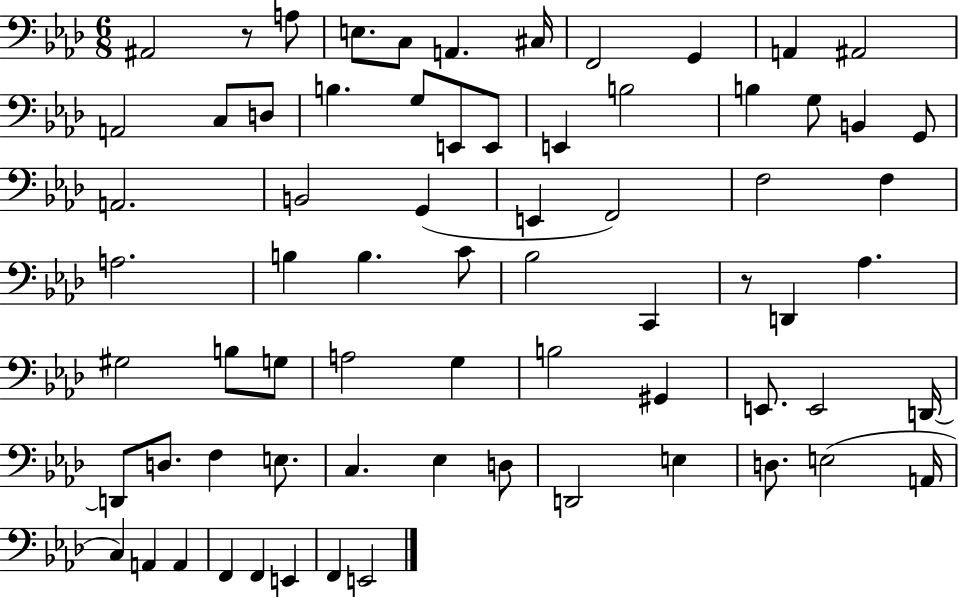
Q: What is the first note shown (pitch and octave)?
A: A#2